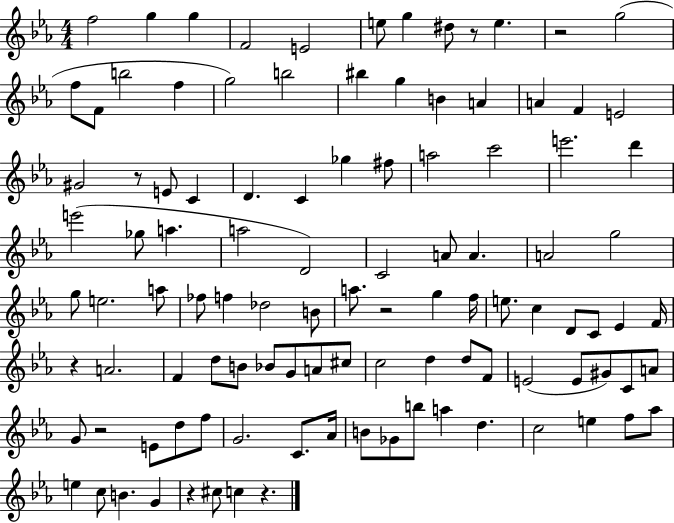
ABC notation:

X:1
T:
M:4/4
L:1/8
K:Eb
f4 g2 g2 | F4 =E4 | =e g2 ^d z =e3 | z4 (g4 |
f F =b4 f2 | g4) =b4 | ^b2 g2 =B2 =A2 | =A2 F2 =E4 |
^G4 z =E C2 | D3 C2 _g2 ^f | =a4 c'4 | =e'6 d'2 |
(=e'4 _g =a3 | =a4 D4) | C4 =A =A3 | =A4 g4 |
g =e6 =a | _f =f2 _d4 =B | =a3/2 z4 g2 f/2 | =e3/2 c2 D C _E2 F/2 |
z2 =A6 | F2 d =B _B G =A ^c | c4 d2 d F | (=E4 =E ^G) C =A |
G z4 =E d f | G6 C3/2 A/2 | =B _G =b =a2 d3 | c4 =e2 f a |
=e2 c =B3 G2 | z2 ^c =c2 z3 |]